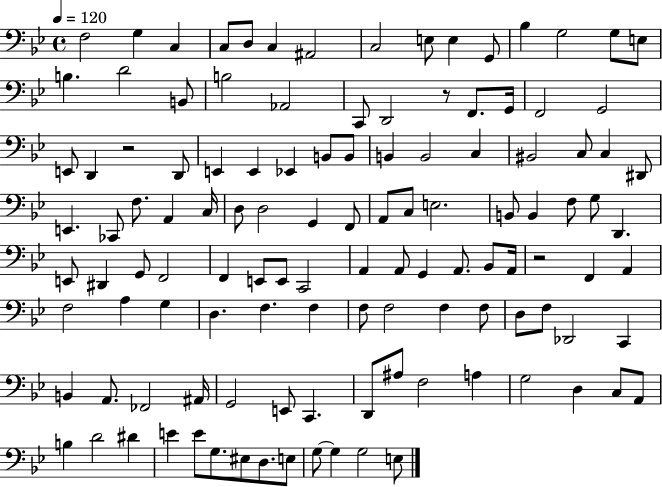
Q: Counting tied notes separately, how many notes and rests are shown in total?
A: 119